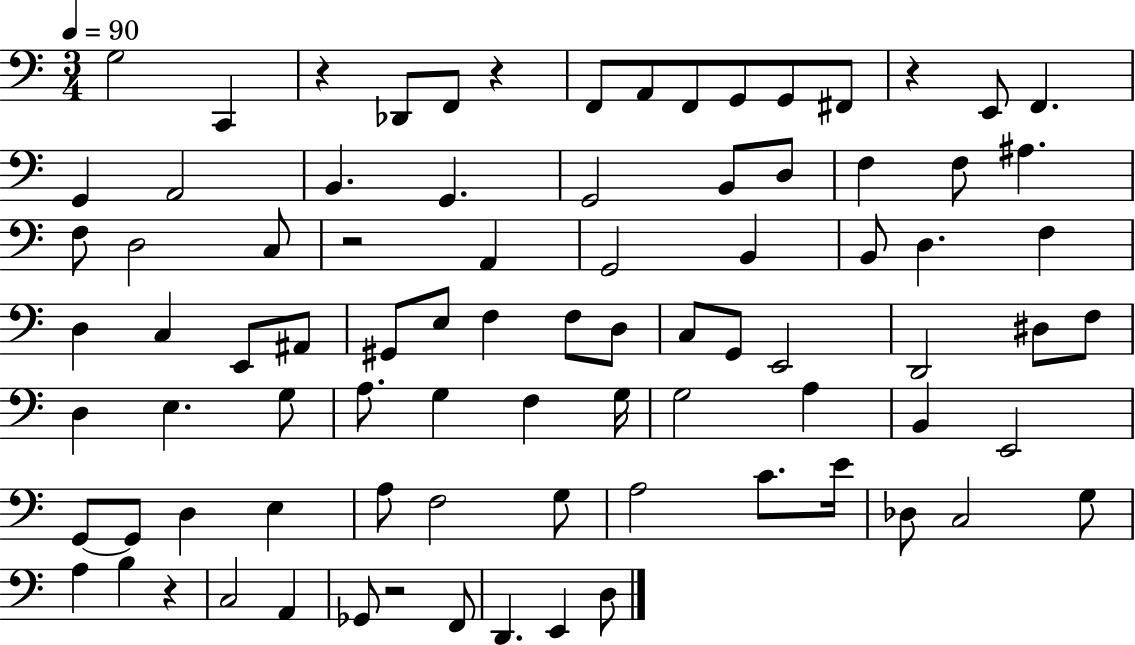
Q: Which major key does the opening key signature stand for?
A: C major